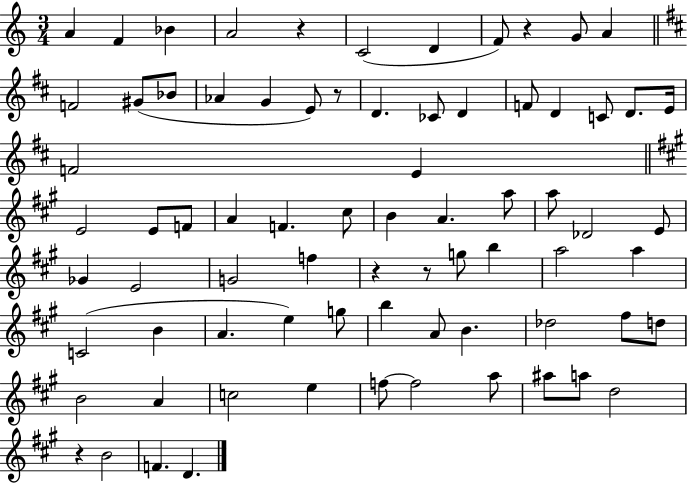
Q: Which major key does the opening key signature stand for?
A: C major